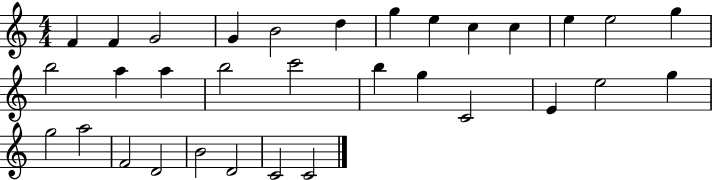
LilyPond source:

{
  \clef treble
  \numericTimeSignature
  \time 4/4
  \key c \major
  f'4 f'4 g'2 | g'4 b'2 d''4 | g''4 e''4 c''4 c''4 | e''4 e''2 g''4 | \break b''2 a''4 a''4 | b''2 c'''2 | b''4 g''4 c'2 | e'4 e''2 g''4 | \break g''2 a''2 | f'2 d'2 | b'2 d'2 | c'2 c'2 | \break \bar "|."
}